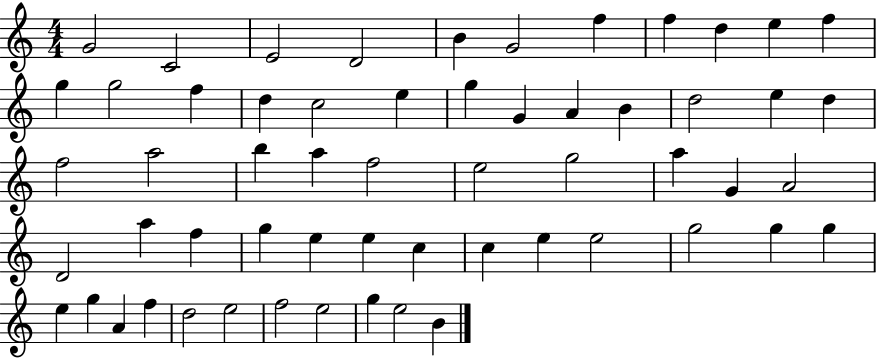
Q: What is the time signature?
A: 4/4